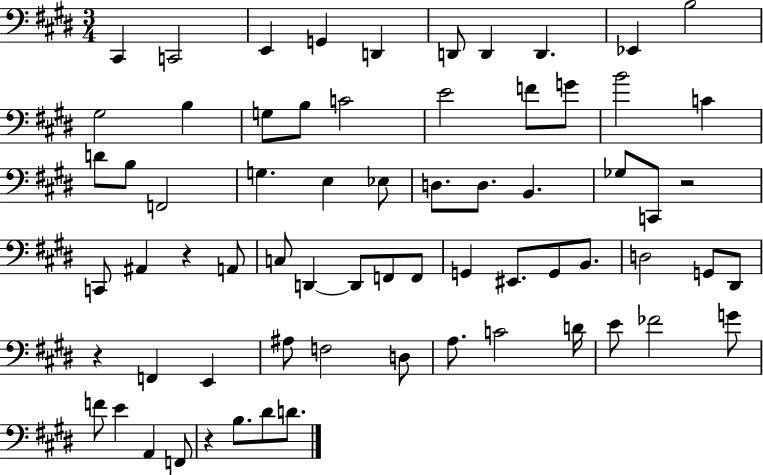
C#2/q C2/h E2/q G2/q D2/q D2/e D2/q D2/q. Eb2/q B3/h G#3/h B3/q G3/e B3/e C4/h E4/h F4/e G4/e B4/h C4/q D4/e B3/e F2/h G3/q. E3/q Eb3/e D3/e. D3/e. B2/q. Gb3/e C2/e R/h C2/e A#2/q R/q A2/e C3/e D2/q D2/e F2/e F2/e G2/q E#2/e. G2/e B2/e. D3/h G2/e D#2/e R/q F2/q E2/q A#3/e F3/h D3/e A3/e. C4/h D4/s E4/e Fb4/h G4/e F4/e E4/q A2/q F2/e R/q B3/e. D#4/e D4/e.